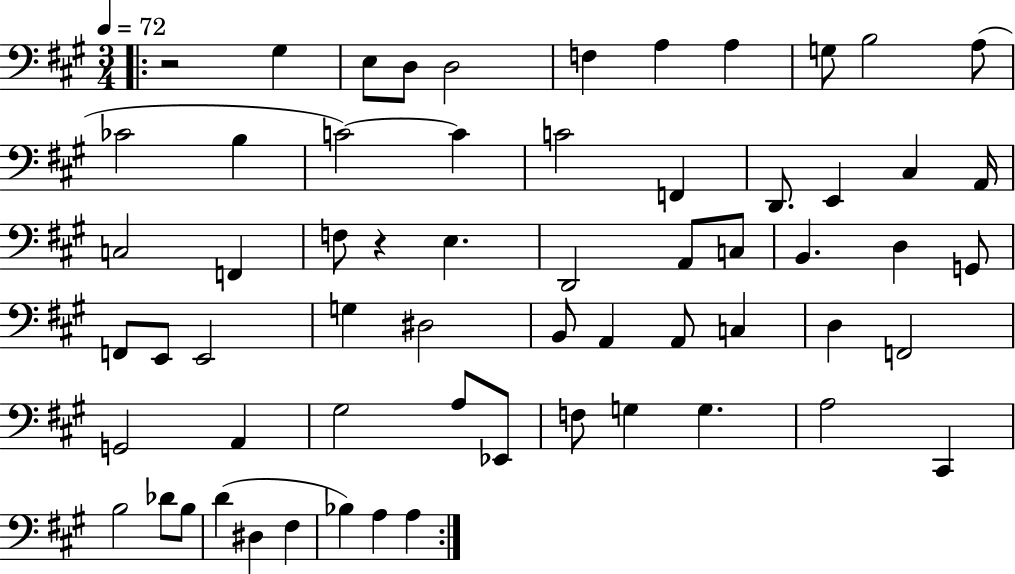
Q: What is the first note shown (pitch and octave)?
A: G#3